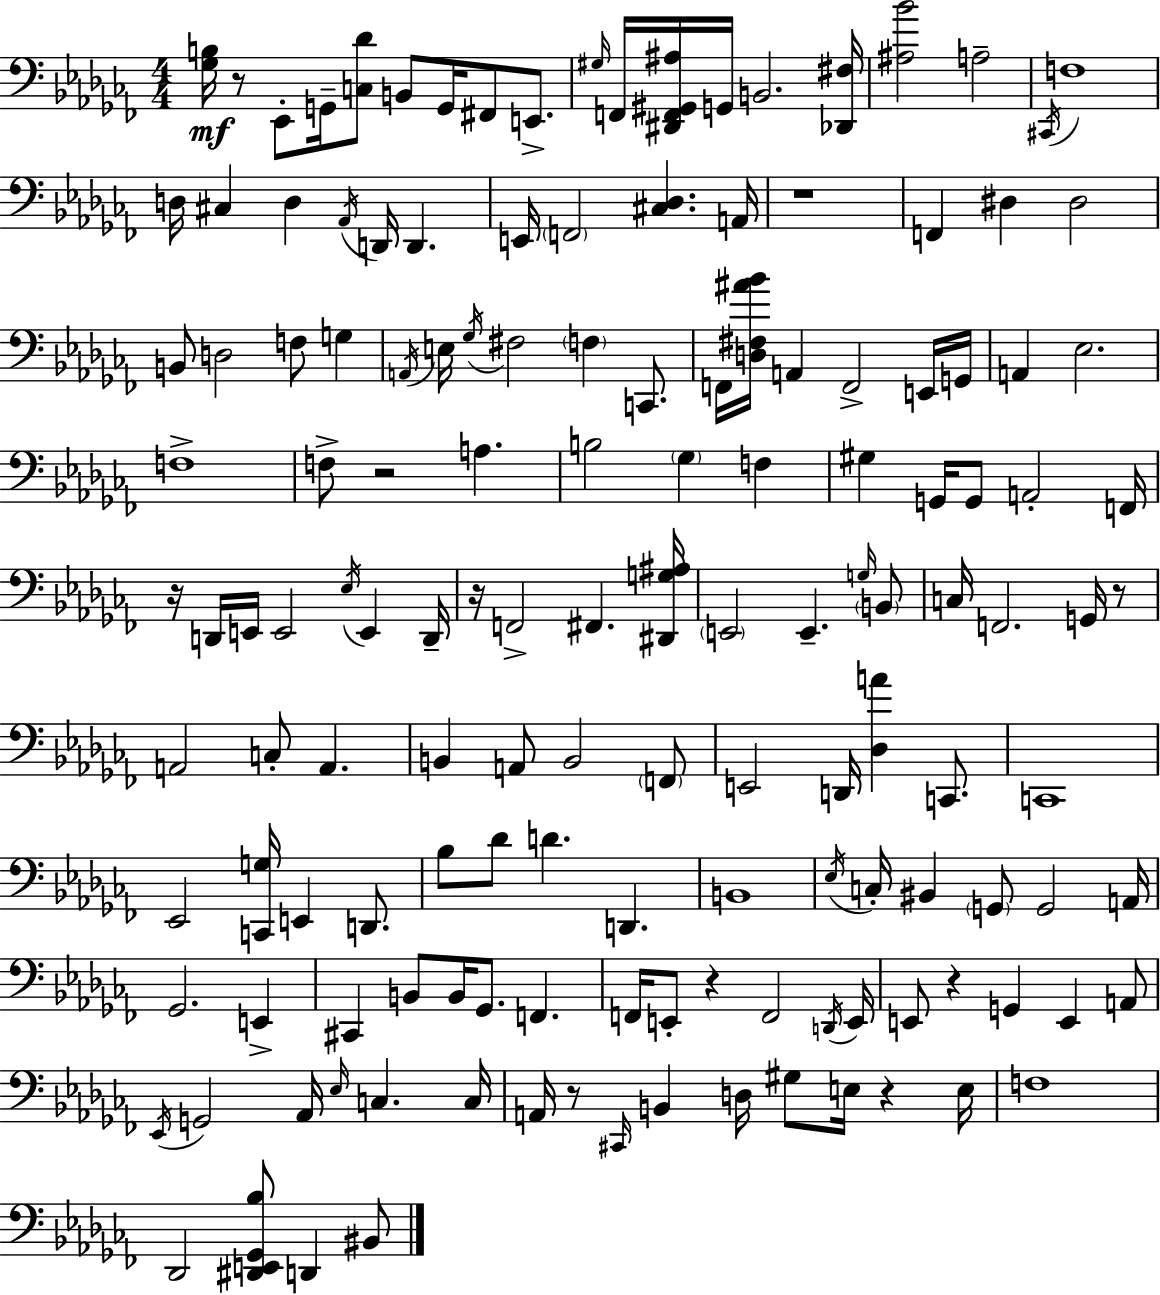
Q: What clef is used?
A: bass